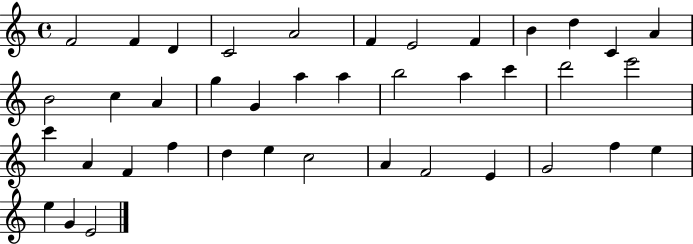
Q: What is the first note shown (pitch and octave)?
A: F4